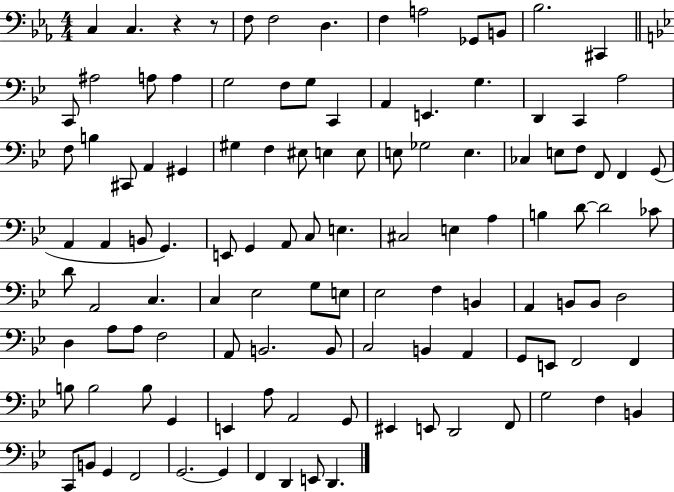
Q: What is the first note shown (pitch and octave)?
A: C3